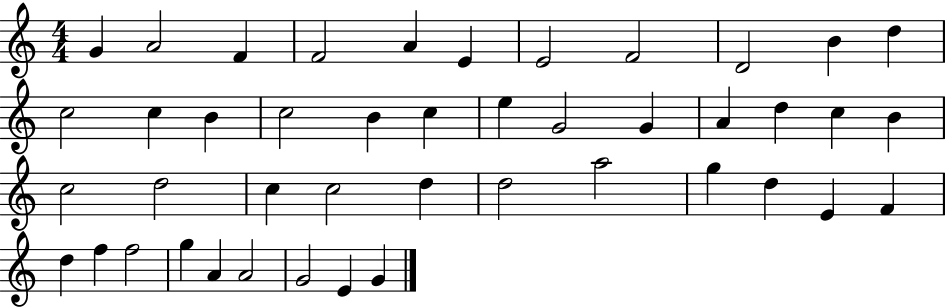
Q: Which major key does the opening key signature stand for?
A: C major